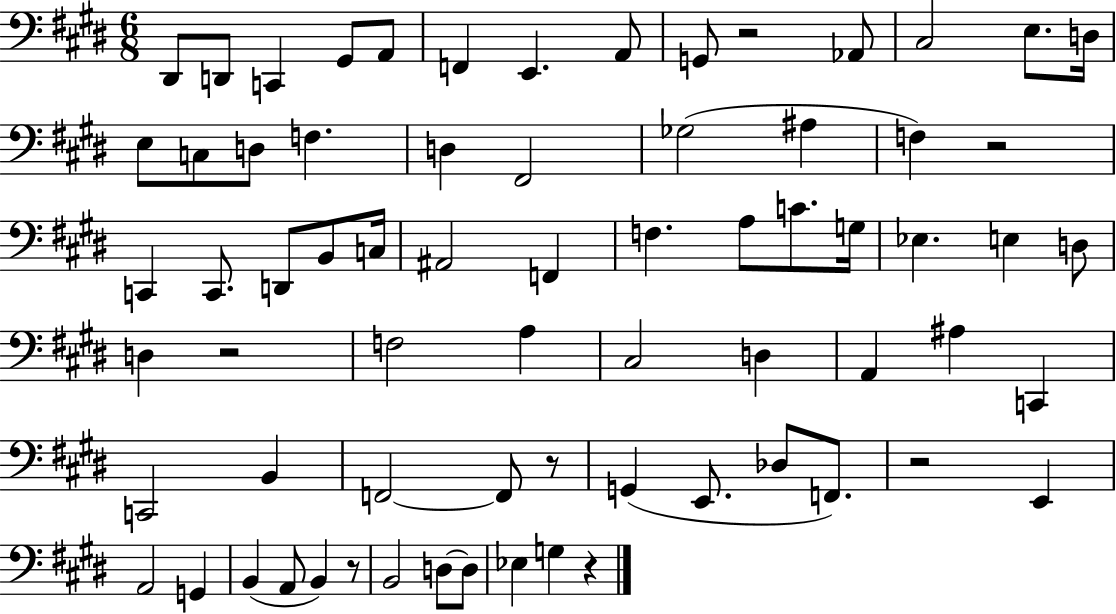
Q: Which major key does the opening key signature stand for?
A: E major